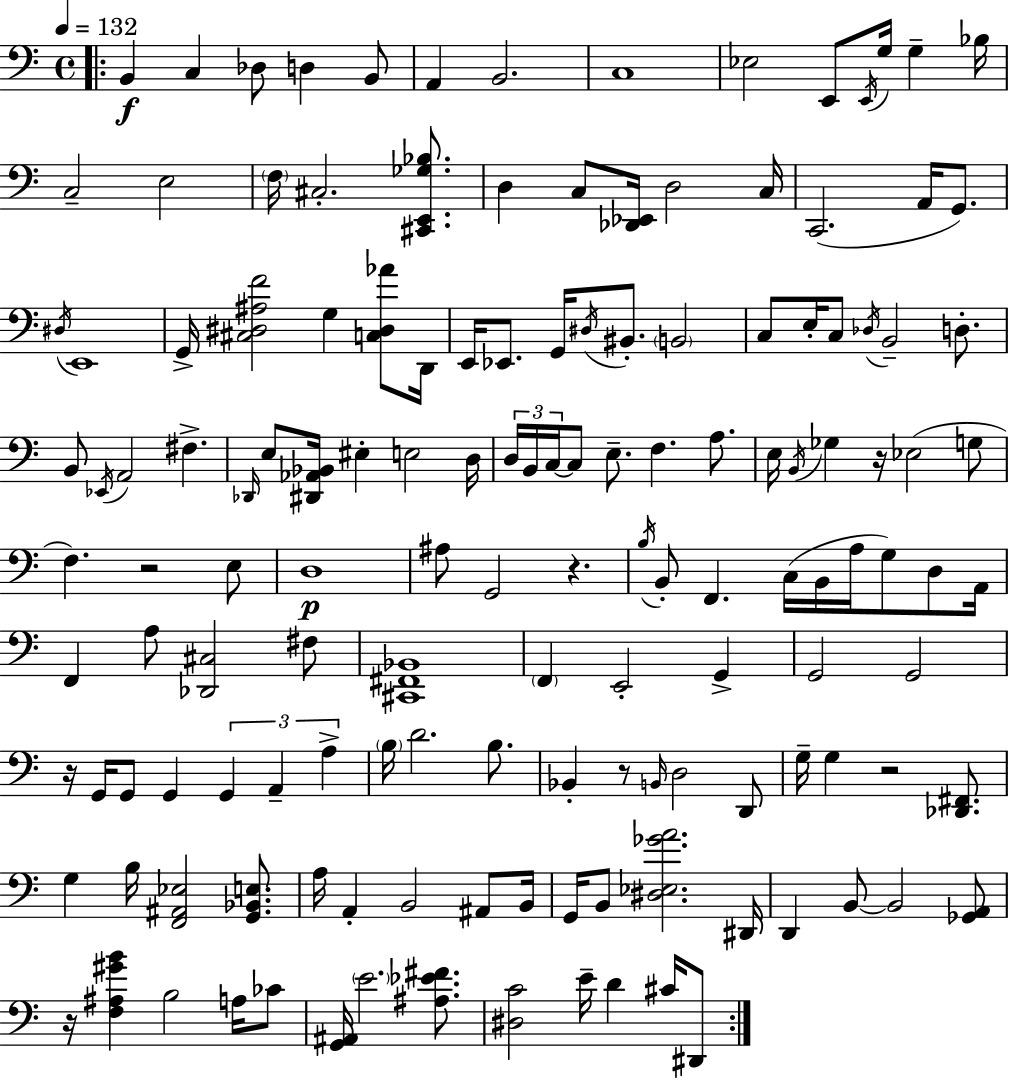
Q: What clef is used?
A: bass